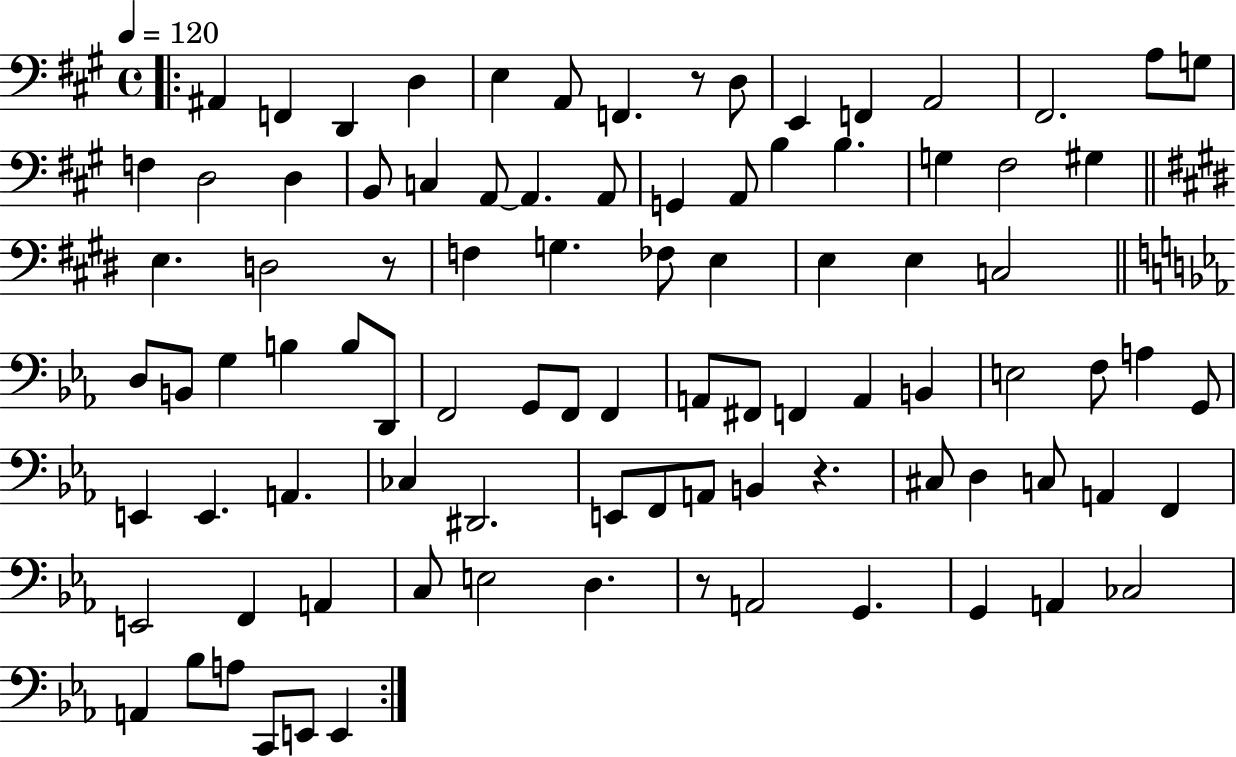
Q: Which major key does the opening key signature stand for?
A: A major